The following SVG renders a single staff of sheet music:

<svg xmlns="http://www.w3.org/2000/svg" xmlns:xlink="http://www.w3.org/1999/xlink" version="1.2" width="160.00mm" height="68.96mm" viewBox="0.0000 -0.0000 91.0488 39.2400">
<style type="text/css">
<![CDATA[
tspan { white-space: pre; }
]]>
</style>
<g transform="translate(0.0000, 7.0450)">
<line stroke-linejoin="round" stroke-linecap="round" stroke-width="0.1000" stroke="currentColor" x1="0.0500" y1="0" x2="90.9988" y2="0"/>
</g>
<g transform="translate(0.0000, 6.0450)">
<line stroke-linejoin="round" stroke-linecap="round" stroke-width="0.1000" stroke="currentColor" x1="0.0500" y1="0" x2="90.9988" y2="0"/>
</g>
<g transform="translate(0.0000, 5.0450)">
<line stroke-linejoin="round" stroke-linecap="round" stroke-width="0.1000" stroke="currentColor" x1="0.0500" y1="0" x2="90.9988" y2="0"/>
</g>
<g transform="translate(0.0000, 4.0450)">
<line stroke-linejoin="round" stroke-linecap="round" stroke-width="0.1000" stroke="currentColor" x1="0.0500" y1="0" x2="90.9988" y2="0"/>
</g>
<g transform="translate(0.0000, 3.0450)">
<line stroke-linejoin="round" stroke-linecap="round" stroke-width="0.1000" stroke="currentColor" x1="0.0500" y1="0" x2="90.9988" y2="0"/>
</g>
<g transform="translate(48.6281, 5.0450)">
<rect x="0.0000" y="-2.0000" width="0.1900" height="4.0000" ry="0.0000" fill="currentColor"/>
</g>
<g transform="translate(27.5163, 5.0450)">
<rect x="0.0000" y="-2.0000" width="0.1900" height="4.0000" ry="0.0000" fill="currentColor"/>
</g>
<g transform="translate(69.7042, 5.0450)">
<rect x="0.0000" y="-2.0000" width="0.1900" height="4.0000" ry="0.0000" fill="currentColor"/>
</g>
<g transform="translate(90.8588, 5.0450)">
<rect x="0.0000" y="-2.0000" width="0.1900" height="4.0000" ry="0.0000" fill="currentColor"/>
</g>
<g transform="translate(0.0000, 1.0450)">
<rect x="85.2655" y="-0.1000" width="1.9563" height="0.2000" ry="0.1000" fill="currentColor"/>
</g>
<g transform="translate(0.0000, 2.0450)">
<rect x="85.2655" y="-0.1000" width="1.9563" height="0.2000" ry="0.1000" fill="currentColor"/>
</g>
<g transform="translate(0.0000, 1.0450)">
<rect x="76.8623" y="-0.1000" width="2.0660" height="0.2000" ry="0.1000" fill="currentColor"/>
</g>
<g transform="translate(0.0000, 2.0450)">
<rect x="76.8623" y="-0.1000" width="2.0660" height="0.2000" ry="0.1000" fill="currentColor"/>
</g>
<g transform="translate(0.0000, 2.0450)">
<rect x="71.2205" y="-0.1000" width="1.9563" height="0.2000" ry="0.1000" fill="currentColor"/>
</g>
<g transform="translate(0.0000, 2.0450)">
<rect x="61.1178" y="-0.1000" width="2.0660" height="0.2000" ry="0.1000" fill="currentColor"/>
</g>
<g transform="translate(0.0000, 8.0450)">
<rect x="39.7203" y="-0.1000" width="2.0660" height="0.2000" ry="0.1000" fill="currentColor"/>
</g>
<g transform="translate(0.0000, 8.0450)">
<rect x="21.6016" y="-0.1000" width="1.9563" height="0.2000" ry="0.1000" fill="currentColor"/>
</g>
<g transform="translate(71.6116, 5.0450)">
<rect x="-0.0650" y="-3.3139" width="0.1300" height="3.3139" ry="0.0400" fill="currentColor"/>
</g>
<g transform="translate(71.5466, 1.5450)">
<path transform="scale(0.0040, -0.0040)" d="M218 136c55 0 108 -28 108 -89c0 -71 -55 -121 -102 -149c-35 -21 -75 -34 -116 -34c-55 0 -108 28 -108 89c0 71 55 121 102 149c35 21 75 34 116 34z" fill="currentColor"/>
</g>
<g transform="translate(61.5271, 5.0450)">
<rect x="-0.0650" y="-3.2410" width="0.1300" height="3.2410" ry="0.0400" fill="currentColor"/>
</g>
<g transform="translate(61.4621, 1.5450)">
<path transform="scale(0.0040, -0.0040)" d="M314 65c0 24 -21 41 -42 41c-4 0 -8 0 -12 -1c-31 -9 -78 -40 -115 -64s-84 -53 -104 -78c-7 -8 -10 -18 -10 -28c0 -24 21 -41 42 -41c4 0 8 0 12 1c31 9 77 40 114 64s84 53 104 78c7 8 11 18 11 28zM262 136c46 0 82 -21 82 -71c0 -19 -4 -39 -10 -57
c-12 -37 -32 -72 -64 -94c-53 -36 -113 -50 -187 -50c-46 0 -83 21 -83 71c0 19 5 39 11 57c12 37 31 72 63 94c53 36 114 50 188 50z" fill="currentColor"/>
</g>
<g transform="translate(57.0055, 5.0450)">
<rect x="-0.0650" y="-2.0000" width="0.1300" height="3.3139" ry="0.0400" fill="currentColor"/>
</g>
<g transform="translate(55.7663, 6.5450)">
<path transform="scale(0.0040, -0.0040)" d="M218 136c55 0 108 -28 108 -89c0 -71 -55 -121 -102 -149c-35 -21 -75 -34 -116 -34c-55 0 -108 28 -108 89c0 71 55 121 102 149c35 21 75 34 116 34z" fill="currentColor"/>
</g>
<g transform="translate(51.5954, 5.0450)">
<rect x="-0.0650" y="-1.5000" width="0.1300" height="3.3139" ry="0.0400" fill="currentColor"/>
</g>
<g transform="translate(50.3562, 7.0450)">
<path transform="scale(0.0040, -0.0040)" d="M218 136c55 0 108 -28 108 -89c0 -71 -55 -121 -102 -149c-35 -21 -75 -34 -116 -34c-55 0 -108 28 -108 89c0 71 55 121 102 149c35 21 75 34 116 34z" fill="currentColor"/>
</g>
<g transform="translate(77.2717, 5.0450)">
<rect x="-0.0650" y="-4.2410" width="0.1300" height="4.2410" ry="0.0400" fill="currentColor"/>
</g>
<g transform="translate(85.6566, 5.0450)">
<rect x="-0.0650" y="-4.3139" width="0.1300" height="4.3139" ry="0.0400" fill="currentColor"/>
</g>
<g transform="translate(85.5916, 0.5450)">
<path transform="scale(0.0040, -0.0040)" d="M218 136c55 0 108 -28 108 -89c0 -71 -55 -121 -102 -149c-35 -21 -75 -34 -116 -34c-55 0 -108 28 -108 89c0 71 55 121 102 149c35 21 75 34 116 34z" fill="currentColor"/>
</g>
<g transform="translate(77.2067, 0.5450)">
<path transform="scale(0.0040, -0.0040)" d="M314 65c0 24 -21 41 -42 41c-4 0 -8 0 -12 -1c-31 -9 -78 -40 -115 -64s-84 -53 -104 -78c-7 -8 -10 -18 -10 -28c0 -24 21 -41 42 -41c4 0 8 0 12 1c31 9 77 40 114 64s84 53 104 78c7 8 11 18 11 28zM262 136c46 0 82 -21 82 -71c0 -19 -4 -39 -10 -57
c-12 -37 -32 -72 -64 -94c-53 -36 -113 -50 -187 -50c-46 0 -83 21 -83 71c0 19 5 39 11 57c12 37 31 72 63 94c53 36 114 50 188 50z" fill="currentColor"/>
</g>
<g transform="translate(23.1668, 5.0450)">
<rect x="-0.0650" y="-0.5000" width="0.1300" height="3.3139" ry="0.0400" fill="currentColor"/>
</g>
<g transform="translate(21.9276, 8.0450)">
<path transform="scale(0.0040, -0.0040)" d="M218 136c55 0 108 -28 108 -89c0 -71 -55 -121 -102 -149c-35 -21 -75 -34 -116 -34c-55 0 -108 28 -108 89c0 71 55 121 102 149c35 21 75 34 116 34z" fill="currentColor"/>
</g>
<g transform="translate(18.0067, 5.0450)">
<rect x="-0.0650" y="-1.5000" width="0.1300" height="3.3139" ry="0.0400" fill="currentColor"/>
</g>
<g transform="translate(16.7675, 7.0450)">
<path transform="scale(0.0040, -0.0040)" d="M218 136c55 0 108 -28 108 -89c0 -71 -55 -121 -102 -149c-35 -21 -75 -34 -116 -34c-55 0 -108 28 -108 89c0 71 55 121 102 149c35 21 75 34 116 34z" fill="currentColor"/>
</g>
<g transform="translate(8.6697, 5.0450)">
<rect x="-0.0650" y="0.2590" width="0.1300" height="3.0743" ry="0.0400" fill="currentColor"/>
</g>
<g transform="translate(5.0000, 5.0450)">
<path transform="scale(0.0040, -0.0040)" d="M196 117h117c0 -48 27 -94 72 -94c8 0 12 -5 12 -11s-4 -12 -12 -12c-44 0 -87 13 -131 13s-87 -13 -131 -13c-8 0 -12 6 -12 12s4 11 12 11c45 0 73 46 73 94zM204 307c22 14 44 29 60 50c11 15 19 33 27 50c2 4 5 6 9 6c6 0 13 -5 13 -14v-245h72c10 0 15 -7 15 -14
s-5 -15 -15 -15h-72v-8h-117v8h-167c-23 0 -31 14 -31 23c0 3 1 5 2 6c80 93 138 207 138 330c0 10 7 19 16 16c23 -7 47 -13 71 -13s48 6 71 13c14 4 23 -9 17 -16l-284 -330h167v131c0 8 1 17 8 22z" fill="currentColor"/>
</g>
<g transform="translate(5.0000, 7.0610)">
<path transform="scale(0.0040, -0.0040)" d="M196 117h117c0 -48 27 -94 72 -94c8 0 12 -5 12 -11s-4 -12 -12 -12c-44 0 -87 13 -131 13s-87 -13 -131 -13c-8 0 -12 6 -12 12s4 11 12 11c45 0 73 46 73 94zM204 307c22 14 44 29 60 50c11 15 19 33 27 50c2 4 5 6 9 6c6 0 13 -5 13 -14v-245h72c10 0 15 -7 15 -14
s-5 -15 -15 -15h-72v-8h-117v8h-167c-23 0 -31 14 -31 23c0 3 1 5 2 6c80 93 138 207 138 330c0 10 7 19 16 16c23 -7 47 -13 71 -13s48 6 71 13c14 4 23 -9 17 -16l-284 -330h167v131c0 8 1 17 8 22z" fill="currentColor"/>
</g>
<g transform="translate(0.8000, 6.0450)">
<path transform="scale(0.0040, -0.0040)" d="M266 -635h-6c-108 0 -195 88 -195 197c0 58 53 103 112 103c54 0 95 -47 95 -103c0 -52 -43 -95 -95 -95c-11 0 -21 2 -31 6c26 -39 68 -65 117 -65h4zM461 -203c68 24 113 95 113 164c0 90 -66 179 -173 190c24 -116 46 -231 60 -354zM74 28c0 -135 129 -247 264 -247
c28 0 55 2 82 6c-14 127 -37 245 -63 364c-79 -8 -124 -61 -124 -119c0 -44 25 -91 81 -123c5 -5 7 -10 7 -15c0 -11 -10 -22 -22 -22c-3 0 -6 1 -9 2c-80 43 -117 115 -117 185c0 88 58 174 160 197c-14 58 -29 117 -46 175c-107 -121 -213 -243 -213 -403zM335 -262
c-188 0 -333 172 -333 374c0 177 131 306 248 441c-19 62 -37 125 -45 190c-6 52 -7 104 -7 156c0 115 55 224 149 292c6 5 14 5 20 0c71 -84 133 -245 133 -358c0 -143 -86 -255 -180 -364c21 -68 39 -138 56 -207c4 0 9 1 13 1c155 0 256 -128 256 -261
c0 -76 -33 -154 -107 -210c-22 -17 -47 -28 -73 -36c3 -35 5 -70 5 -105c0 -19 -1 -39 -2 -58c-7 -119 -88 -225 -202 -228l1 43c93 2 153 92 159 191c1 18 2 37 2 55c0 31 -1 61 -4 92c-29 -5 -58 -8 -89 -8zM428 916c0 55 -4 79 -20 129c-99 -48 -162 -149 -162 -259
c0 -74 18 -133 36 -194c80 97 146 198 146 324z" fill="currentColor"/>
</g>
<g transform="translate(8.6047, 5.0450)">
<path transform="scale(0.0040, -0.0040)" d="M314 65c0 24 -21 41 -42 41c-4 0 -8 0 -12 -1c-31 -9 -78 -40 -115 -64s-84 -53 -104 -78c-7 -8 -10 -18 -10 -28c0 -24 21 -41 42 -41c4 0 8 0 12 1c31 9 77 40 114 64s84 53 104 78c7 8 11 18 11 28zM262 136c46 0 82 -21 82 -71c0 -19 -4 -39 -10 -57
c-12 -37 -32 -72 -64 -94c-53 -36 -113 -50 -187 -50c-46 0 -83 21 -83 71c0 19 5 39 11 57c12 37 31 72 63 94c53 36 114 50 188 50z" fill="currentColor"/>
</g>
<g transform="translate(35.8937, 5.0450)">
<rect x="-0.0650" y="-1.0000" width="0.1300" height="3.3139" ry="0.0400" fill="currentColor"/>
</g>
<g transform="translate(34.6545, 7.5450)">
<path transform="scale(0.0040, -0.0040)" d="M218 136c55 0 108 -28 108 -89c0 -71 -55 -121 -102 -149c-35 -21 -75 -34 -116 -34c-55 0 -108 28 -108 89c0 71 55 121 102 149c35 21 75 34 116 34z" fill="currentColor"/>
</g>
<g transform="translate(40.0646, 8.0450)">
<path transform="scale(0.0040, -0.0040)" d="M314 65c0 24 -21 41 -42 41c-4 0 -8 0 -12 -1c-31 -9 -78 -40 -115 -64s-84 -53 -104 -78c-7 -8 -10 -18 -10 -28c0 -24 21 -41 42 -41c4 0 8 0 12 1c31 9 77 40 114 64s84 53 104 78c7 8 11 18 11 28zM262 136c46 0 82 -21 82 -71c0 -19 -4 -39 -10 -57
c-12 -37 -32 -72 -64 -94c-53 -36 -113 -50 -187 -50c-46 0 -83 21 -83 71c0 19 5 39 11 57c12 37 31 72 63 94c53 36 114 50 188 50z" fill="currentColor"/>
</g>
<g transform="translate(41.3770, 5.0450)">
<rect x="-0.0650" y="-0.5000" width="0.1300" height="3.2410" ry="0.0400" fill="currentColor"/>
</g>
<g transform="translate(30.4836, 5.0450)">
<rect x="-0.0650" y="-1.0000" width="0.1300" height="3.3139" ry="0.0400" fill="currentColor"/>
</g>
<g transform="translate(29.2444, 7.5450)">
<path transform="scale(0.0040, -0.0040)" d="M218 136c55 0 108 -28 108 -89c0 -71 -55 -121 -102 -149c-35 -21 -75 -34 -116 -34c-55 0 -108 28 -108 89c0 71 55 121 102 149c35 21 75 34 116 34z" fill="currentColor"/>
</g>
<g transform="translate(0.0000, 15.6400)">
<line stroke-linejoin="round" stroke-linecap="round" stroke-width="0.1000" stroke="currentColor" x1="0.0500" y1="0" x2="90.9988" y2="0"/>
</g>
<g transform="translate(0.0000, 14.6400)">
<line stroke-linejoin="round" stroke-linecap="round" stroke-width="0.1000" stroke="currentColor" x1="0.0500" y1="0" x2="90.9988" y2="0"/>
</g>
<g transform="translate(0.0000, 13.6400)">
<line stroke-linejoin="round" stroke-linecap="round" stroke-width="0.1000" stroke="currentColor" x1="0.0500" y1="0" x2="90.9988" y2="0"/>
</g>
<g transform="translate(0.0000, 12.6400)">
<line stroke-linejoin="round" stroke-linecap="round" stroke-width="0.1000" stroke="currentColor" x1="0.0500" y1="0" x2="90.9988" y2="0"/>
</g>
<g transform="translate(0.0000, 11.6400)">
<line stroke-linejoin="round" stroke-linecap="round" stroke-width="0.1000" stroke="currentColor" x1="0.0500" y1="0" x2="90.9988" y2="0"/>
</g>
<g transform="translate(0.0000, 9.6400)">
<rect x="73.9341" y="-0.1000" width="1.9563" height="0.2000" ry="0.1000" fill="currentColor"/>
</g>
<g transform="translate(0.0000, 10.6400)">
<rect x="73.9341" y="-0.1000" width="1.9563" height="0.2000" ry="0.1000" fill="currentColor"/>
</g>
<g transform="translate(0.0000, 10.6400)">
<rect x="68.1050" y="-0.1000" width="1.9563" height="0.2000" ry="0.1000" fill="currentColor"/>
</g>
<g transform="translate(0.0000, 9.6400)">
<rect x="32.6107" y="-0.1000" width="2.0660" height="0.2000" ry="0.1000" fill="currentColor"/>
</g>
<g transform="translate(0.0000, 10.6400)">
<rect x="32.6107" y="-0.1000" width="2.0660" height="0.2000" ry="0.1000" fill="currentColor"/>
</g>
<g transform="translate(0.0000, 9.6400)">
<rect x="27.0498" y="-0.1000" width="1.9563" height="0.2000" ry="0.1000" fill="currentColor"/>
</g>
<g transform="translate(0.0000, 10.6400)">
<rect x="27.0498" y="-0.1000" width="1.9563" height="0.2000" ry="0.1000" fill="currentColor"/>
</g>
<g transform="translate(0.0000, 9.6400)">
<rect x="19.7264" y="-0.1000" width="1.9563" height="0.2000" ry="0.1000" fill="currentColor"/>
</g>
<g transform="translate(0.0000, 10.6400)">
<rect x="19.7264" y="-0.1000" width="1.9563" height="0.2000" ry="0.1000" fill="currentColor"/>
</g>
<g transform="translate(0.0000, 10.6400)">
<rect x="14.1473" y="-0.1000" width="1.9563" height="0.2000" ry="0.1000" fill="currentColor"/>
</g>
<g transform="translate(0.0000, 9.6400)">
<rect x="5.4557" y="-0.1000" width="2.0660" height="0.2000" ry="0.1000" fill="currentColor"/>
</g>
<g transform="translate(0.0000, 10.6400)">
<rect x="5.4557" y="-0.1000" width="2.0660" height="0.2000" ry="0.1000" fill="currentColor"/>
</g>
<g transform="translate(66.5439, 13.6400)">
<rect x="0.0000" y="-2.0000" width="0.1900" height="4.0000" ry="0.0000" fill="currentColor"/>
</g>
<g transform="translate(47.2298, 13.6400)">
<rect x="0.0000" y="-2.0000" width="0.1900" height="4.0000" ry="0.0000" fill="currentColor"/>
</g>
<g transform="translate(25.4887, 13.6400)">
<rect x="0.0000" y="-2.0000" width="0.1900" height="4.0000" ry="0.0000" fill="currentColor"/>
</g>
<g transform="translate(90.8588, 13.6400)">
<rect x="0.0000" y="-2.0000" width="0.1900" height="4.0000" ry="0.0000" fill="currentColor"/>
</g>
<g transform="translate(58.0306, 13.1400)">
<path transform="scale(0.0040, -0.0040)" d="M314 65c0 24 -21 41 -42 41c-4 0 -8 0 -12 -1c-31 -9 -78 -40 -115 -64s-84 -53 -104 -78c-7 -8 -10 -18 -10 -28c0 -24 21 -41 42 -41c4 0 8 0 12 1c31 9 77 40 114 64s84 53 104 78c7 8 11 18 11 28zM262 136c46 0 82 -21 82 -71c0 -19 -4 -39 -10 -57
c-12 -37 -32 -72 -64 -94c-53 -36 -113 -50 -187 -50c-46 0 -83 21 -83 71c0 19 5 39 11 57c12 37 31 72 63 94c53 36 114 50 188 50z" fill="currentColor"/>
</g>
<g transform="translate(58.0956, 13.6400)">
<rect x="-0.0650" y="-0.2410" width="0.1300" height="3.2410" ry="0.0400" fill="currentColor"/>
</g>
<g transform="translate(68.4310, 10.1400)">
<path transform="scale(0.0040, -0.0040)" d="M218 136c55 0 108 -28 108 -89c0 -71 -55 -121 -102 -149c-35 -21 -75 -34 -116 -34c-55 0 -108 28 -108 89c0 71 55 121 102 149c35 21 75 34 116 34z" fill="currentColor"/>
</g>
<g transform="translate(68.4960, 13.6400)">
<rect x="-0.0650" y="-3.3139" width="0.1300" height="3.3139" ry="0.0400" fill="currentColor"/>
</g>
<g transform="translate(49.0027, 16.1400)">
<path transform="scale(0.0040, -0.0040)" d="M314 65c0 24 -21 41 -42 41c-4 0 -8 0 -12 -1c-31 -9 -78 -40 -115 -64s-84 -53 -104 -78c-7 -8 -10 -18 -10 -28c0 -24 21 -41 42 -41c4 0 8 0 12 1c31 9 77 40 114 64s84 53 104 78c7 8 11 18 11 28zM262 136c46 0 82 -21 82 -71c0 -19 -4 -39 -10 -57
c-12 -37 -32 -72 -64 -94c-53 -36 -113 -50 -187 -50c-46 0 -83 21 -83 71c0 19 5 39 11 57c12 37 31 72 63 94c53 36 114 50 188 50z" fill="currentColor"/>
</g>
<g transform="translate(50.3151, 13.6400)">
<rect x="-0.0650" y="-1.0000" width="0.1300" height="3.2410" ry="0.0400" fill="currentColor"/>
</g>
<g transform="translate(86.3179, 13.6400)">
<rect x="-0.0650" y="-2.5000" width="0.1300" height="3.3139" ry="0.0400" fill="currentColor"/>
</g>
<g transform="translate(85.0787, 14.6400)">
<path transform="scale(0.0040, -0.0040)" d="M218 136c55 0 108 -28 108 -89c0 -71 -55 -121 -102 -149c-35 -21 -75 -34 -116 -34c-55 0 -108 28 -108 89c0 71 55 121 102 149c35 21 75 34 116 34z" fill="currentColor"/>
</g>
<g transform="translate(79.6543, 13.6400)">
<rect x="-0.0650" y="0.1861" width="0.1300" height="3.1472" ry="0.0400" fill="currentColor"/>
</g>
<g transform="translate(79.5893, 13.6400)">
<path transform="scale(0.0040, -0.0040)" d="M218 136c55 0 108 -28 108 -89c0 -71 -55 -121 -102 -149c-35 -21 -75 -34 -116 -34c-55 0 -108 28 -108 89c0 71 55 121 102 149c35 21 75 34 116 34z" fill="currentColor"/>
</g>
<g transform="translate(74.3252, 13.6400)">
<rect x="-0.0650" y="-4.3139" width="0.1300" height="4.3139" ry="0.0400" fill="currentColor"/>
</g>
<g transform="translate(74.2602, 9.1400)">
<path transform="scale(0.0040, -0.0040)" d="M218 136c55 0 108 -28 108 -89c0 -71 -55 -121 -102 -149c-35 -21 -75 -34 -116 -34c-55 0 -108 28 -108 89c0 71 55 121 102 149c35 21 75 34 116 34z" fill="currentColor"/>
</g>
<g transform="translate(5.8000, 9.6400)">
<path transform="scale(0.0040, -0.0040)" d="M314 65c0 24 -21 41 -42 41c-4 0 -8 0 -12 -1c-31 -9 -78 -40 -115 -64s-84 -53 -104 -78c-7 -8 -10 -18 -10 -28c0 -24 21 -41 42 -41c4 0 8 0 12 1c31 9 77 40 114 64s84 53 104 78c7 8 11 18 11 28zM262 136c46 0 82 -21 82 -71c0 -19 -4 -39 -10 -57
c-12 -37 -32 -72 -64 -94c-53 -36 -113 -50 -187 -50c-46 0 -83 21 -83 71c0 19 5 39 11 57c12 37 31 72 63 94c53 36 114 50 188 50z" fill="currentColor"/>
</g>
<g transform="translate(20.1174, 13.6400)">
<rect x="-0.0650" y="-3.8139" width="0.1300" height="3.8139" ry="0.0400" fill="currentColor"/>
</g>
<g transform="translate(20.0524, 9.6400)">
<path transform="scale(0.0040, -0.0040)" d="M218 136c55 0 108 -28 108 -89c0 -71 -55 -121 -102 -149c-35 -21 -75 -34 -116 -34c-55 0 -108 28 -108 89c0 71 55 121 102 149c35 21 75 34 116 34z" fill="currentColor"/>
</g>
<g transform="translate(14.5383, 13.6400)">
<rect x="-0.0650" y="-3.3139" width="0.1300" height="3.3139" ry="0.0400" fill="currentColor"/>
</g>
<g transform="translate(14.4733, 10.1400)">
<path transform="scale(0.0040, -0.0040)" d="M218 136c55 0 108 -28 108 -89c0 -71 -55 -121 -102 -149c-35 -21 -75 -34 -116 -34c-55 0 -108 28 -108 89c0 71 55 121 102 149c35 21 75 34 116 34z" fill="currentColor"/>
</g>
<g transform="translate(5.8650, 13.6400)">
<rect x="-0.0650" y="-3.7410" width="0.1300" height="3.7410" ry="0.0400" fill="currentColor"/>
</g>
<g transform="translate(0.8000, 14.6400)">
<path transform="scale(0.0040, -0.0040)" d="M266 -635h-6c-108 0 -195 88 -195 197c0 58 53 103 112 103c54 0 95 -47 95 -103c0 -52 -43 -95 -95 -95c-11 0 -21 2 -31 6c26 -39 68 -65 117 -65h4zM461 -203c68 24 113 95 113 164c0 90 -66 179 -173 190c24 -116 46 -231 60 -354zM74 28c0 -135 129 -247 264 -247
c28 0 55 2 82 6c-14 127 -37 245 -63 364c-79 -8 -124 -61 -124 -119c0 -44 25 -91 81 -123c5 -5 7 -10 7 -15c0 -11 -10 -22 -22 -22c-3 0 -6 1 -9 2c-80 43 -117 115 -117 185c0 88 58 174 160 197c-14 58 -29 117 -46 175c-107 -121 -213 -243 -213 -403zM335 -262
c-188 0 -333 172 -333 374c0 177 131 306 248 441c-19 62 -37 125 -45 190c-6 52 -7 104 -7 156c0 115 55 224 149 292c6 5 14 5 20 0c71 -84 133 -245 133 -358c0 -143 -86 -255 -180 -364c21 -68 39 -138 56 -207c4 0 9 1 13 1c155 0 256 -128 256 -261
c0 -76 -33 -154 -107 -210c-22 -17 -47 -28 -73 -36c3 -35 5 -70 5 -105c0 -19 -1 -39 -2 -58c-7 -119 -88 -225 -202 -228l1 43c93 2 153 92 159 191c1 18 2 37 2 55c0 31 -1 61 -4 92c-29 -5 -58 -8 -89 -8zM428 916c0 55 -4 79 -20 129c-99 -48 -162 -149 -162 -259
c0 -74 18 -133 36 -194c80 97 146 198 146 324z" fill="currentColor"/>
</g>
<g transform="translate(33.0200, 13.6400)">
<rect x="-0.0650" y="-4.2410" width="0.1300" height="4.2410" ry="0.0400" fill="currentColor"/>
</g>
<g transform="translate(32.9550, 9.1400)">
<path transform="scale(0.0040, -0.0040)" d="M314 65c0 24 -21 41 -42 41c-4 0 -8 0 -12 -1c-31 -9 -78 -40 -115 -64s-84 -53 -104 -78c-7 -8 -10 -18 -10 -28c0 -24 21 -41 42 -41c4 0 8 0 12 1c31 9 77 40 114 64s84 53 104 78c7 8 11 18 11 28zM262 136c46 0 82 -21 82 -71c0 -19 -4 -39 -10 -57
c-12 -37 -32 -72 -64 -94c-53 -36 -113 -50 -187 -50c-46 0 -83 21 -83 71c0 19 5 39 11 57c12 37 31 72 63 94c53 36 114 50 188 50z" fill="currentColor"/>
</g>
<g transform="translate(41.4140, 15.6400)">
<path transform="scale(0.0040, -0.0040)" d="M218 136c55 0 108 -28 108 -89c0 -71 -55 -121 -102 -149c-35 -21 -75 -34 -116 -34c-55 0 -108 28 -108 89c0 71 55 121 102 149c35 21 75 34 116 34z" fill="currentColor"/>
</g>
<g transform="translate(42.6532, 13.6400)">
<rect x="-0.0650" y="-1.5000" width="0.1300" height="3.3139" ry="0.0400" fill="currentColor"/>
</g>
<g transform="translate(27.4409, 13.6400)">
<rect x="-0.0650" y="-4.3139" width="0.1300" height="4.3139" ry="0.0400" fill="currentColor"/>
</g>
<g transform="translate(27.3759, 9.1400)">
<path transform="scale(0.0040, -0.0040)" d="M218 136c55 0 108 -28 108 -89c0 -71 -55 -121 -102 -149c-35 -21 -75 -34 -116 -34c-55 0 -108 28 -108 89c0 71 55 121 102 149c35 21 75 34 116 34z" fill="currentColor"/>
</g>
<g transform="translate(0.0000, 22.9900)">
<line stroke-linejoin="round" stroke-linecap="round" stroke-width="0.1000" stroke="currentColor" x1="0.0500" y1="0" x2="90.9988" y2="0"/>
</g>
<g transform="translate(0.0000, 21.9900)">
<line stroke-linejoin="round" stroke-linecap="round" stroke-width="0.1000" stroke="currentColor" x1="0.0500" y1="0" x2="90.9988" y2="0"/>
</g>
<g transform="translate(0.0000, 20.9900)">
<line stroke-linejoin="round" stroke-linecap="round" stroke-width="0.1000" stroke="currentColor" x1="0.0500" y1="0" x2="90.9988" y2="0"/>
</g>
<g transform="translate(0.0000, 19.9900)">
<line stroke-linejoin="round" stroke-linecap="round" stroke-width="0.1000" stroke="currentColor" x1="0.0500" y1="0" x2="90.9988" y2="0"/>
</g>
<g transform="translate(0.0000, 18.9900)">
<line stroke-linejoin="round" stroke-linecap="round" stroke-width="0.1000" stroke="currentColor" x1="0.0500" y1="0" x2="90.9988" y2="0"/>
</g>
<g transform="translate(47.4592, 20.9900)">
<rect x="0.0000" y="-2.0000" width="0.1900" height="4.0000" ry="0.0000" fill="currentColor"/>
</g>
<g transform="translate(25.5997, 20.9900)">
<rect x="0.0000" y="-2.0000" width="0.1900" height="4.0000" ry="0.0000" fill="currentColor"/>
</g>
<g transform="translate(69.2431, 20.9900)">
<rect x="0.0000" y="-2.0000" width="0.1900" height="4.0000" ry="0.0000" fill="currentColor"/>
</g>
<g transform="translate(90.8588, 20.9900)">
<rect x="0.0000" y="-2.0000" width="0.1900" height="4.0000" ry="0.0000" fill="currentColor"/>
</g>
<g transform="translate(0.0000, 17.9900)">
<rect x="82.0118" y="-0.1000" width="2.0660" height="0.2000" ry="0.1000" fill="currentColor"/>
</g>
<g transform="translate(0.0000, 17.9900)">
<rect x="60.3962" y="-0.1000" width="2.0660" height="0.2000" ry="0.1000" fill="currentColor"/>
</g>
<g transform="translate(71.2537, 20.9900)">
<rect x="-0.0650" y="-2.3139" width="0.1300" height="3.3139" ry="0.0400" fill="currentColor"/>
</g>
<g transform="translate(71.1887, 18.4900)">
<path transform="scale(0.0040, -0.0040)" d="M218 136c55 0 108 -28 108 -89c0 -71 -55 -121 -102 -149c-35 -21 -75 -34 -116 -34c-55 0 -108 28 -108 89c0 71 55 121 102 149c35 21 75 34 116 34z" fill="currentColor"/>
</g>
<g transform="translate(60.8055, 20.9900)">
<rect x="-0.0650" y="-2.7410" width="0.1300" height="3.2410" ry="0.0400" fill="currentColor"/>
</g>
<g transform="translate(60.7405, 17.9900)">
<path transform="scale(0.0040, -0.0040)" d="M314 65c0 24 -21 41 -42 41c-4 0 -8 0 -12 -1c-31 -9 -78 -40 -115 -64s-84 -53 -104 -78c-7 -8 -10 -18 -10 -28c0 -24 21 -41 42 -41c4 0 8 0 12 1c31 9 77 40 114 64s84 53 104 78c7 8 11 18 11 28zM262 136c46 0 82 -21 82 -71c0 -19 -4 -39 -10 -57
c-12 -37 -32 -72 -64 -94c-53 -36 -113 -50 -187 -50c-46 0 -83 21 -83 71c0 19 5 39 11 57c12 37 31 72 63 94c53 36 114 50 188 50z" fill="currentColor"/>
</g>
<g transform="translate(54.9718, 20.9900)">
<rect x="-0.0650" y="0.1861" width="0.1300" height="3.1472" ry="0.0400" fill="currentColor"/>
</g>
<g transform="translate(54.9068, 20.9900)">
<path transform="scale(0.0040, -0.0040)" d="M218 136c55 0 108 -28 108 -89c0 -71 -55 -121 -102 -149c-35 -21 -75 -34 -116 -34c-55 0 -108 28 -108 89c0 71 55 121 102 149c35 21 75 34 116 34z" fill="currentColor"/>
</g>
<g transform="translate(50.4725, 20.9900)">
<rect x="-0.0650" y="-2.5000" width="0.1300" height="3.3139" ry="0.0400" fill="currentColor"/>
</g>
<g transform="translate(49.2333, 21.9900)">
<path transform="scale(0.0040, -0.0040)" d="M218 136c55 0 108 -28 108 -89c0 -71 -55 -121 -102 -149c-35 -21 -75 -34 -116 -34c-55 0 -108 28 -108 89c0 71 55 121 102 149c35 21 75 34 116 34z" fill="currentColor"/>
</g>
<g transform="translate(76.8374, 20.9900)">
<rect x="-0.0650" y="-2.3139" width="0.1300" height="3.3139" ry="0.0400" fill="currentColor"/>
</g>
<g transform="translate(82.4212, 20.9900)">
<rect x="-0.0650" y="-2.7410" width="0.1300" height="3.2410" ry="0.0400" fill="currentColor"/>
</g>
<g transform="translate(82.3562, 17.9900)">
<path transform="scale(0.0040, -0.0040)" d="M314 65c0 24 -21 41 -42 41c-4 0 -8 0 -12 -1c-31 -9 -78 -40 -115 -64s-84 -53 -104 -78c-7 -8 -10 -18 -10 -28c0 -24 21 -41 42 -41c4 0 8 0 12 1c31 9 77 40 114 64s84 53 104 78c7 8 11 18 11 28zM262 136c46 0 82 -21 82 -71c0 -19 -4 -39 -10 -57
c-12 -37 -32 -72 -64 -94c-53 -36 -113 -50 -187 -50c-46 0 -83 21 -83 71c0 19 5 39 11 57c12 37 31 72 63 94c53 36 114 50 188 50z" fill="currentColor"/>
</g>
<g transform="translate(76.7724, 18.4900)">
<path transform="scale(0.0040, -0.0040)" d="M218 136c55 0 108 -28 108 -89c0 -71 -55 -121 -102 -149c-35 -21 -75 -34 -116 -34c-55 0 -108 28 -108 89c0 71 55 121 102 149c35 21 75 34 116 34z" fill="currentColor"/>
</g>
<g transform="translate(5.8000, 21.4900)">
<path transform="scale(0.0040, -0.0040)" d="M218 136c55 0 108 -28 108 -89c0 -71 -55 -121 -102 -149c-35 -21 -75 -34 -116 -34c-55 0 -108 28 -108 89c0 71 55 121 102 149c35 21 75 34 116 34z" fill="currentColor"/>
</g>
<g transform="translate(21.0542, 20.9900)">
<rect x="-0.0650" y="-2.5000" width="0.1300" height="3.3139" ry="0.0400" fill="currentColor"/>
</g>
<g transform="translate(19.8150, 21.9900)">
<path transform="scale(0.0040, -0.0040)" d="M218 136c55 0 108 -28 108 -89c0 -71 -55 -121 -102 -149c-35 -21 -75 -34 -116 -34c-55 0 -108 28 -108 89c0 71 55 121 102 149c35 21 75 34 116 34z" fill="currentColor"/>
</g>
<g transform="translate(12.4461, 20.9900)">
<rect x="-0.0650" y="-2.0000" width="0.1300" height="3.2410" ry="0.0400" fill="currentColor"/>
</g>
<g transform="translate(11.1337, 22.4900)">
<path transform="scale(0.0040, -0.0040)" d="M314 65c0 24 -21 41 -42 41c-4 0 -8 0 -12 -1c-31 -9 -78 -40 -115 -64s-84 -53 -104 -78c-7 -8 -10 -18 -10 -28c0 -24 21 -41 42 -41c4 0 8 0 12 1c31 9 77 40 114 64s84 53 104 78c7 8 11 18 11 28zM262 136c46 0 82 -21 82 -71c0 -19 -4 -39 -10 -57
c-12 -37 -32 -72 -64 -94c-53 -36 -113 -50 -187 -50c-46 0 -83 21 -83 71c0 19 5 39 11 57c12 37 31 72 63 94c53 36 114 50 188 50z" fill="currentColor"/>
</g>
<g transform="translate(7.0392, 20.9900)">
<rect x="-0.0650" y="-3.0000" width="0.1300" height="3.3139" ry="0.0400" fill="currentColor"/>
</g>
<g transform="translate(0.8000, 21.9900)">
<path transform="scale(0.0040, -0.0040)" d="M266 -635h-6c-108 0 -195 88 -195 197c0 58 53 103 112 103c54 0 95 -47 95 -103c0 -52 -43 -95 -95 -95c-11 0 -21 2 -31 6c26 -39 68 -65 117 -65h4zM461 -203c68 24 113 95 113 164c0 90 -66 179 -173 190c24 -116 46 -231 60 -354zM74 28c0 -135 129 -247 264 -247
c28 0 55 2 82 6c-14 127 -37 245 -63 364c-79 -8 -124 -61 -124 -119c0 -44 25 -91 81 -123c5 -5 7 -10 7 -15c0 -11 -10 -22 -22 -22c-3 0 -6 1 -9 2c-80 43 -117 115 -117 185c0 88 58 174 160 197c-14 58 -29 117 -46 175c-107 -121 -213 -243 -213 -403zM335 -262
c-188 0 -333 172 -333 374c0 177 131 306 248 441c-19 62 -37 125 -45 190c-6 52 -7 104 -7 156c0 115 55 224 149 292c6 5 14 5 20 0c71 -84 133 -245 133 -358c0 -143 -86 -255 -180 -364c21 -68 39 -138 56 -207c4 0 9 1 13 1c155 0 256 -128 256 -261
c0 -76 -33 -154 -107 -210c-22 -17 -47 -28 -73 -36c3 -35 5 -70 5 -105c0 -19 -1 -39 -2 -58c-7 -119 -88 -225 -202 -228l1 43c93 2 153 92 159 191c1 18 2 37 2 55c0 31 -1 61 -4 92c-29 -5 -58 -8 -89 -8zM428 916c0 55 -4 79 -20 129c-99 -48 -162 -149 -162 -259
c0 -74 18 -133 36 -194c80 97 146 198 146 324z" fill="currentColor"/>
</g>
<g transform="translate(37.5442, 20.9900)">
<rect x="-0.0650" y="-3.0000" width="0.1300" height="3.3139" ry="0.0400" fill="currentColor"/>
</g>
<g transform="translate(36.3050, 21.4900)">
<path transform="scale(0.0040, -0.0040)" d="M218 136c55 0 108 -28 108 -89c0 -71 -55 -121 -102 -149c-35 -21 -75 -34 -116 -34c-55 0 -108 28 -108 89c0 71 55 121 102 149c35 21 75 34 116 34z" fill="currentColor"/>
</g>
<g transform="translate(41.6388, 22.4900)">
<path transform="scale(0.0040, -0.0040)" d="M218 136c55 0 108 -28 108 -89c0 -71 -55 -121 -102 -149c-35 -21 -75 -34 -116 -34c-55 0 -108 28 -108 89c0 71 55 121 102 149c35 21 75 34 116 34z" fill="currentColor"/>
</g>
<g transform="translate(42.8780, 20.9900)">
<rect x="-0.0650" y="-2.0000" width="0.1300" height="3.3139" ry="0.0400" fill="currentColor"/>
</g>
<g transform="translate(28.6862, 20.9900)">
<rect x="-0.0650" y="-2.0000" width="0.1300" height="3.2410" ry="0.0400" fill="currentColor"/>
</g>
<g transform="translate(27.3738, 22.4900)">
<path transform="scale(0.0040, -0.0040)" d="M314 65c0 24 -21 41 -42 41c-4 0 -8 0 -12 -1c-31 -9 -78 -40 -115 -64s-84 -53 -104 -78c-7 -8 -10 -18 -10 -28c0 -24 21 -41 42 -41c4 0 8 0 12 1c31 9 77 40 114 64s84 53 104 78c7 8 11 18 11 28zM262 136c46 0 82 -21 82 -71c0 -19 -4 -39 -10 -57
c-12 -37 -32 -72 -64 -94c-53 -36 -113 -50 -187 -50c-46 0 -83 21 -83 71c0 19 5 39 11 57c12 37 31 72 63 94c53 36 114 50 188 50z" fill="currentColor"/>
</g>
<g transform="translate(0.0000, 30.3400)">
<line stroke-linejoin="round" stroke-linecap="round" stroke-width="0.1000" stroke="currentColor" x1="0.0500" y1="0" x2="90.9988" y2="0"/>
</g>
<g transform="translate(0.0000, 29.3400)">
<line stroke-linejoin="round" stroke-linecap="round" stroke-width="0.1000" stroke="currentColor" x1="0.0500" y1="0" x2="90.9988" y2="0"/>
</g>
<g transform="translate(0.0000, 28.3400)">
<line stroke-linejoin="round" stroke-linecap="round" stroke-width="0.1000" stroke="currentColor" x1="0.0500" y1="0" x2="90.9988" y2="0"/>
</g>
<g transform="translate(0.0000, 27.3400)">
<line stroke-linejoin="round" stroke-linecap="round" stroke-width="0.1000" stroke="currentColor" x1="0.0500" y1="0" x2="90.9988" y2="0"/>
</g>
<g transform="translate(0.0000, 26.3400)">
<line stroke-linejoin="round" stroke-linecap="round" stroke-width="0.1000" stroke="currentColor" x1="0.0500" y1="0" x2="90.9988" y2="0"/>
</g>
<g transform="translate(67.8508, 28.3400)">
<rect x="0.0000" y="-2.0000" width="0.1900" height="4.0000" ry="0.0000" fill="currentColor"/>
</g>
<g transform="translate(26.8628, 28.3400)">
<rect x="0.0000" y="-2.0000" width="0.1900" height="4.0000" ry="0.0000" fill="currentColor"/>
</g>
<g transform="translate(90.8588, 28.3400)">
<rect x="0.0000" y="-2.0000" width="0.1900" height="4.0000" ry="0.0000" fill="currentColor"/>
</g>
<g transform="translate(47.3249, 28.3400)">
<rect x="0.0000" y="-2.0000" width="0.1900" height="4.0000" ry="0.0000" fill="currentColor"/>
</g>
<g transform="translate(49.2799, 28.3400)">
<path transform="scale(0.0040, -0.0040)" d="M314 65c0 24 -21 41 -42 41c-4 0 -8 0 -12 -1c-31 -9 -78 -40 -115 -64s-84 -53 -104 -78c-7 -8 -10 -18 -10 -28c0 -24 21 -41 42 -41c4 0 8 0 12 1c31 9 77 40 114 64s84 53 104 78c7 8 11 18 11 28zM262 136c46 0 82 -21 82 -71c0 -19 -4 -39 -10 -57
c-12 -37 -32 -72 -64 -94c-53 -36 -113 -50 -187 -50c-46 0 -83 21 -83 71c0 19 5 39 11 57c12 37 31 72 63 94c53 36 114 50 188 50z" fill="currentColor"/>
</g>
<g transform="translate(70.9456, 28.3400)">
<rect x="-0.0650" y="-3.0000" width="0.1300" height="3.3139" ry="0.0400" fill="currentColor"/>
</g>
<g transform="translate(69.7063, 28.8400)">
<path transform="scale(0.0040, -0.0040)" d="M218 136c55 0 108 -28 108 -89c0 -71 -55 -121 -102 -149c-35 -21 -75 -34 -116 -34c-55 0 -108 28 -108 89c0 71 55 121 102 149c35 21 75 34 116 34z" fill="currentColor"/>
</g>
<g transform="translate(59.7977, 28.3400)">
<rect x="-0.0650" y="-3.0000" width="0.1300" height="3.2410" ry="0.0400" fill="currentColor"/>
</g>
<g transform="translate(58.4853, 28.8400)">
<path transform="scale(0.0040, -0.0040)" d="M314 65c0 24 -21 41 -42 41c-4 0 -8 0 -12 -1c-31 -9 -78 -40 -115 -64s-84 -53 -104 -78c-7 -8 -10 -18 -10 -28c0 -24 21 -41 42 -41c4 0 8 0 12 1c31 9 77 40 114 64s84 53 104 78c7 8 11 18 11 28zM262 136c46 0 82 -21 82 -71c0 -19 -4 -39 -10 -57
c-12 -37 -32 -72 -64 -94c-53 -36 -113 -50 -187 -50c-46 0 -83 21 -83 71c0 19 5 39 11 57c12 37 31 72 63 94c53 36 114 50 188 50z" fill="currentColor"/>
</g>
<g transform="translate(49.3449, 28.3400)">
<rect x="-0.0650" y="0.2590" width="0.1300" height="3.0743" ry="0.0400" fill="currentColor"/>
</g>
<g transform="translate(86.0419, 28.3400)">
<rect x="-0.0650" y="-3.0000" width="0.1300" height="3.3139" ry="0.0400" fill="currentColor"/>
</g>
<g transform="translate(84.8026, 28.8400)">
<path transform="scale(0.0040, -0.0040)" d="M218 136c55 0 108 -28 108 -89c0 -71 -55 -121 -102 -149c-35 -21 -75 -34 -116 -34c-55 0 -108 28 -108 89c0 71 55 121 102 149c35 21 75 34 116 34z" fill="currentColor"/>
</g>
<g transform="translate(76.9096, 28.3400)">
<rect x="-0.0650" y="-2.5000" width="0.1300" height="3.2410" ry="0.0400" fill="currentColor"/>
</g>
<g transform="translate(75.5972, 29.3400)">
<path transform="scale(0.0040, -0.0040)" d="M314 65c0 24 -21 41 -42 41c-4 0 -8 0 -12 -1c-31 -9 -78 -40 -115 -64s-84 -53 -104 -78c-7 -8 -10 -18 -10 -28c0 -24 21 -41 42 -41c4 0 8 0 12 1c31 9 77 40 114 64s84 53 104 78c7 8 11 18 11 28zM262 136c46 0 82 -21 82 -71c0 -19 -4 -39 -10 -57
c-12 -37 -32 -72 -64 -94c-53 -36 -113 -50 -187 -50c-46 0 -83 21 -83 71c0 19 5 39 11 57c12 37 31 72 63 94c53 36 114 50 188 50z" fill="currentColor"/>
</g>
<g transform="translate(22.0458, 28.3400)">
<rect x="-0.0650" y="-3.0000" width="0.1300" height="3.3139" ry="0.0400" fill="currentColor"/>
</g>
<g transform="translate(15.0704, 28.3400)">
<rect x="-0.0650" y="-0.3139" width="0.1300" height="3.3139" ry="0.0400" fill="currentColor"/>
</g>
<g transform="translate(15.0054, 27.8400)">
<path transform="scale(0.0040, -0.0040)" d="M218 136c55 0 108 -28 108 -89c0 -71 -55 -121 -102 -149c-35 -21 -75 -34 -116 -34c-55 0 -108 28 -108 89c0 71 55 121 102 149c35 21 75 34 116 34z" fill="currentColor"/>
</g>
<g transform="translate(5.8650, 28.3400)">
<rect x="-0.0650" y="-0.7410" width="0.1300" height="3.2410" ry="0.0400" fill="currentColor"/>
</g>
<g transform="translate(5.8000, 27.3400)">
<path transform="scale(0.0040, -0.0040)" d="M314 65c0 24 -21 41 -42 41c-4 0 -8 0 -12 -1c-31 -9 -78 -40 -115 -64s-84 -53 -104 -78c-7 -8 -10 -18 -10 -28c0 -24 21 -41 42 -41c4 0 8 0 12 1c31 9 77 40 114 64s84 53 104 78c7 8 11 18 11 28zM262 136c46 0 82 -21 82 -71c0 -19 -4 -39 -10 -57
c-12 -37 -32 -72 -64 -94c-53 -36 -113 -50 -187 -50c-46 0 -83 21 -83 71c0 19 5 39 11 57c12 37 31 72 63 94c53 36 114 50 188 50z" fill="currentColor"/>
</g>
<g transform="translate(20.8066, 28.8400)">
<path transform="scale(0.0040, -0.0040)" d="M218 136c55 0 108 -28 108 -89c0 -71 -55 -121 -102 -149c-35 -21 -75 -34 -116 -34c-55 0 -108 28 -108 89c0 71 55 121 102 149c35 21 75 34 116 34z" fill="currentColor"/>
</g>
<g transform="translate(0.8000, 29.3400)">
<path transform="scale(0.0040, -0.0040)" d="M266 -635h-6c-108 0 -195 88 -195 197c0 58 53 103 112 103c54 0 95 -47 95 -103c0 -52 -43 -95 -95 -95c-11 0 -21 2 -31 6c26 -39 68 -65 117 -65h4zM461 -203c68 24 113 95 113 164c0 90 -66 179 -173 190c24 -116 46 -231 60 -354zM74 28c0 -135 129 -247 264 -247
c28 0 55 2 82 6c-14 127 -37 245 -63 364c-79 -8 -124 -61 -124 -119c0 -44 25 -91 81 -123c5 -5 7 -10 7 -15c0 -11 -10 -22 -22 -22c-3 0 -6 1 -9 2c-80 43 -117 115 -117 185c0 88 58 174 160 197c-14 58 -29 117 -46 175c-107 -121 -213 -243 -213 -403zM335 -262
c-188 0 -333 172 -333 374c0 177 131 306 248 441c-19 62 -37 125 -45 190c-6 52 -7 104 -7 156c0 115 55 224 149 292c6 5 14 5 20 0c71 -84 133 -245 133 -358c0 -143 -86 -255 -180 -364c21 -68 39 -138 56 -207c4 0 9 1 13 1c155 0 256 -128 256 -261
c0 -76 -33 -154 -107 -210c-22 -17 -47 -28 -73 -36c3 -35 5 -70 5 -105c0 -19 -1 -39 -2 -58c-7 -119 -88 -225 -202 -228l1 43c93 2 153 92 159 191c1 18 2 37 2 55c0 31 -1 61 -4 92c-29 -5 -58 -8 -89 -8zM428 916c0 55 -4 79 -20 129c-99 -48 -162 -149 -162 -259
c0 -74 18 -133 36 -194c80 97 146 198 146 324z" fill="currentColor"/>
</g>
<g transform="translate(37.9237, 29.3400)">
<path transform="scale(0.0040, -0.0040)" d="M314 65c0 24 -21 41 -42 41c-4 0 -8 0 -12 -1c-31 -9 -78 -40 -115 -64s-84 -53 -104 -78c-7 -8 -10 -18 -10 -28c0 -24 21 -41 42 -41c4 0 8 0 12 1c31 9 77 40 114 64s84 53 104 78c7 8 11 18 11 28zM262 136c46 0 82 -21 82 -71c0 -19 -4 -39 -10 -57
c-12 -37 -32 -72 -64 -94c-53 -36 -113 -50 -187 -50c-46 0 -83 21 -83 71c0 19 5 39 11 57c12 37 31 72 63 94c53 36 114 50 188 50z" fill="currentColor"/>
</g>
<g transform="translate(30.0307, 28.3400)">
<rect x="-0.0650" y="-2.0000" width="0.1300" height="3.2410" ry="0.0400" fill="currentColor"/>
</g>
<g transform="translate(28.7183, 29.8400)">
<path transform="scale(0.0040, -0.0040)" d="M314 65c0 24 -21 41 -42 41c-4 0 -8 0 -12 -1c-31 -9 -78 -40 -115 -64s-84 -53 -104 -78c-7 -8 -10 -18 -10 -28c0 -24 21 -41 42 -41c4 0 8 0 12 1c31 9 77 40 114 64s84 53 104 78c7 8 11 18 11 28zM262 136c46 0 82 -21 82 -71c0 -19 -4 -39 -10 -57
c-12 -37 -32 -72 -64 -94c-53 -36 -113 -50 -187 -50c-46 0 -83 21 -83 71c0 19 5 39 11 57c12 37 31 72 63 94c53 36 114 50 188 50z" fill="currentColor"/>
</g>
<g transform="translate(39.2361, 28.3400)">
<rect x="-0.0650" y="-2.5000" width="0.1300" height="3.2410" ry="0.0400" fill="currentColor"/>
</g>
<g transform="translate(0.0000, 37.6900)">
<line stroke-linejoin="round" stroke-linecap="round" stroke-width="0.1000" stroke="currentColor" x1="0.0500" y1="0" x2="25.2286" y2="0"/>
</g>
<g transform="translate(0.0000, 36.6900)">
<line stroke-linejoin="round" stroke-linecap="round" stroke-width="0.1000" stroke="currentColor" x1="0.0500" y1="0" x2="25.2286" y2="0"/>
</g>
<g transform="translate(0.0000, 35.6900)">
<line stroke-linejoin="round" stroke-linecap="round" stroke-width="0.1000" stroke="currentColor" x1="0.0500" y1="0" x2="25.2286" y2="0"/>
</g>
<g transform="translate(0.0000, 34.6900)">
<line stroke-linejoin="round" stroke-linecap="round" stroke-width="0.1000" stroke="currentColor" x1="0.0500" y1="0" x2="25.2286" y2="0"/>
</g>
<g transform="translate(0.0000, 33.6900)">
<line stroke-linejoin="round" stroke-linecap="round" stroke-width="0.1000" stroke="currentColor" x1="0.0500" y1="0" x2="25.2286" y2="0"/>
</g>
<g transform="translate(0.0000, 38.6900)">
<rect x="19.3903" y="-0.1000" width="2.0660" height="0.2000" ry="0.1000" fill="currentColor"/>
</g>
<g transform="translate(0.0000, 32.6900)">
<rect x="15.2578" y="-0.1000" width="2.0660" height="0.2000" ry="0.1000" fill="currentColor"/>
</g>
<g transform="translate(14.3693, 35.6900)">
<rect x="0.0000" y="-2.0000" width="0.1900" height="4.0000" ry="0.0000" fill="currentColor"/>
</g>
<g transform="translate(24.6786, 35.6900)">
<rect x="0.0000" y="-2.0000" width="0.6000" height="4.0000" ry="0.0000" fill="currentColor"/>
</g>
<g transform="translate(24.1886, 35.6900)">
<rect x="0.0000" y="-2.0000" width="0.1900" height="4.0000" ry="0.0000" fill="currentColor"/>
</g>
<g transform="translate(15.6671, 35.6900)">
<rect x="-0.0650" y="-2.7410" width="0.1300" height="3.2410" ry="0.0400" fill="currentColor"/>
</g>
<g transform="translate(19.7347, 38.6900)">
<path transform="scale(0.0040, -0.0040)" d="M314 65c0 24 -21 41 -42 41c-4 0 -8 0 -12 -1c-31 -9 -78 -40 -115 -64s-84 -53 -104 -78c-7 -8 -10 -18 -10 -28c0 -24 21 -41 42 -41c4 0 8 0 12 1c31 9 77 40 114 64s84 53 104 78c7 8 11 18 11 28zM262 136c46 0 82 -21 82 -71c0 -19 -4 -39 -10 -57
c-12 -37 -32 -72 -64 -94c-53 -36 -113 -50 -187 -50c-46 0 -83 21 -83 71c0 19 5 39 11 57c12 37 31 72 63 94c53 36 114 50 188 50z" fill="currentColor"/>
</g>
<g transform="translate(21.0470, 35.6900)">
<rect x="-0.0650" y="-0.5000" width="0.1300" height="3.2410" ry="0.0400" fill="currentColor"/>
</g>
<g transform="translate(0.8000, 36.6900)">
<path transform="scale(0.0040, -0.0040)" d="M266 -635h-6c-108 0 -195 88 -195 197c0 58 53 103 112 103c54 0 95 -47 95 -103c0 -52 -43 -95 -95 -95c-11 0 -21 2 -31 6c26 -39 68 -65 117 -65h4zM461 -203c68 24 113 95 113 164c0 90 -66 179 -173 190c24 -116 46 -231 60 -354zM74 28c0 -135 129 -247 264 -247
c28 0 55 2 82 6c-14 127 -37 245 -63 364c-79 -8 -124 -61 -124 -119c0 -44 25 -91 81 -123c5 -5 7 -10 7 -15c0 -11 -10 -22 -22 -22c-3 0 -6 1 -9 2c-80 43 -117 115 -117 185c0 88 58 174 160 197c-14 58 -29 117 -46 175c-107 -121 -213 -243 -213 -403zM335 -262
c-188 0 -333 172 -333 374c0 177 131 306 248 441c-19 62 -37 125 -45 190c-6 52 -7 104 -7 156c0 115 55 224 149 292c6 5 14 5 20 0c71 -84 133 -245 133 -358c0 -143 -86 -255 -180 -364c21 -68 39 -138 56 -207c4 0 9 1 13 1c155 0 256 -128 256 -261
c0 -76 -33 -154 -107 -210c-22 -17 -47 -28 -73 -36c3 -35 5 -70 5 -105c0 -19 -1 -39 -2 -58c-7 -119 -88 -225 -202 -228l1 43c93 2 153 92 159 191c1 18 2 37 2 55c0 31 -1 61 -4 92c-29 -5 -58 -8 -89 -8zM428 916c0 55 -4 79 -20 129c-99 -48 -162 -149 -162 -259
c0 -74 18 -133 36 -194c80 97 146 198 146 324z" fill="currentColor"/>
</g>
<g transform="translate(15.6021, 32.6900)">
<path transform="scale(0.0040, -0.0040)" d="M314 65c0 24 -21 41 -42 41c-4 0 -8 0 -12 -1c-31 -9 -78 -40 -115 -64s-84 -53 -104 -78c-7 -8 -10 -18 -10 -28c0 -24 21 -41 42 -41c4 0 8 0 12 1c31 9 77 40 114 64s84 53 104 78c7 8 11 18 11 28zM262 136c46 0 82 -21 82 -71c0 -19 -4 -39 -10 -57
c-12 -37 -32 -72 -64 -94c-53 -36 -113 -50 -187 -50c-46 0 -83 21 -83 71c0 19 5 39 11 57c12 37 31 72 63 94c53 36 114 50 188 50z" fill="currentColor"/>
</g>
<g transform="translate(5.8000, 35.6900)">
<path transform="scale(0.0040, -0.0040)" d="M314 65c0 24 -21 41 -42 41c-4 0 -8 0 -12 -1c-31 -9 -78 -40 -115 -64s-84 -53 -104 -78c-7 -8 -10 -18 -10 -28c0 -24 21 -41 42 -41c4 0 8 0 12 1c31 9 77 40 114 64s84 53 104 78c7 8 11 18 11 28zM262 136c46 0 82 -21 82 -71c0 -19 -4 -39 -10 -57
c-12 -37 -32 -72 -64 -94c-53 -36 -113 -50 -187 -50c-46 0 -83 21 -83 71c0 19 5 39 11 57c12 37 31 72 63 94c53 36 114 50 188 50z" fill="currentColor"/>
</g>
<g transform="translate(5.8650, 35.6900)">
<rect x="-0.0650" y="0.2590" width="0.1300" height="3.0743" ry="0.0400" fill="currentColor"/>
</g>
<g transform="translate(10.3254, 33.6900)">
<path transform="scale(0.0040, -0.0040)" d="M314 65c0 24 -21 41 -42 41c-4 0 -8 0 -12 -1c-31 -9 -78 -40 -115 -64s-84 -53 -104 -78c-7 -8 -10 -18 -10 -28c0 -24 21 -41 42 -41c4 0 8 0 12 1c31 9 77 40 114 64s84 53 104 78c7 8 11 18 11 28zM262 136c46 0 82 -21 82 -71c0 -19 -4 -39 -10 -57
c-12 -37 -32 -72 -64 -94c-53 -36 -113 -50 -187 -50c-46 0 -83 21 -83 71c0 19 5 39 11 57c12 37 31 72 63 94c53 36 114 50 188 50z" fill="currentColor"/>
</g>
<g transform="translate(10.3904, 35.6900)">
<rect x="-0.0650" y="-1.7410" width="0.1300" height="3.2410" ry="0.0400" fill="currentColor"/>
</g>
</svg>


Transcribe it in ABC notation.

X:1
T:
M:4/4
L:1/8
K:C
B4 E2 C2 | D2 D2 C4 | E2 F2 b4 | b2 d'4 d'2 |
c'4 b2 c'2 | d'2 d'4 E2 | D4 c4 | b2 d'2 B2 G2 |
A2 F4 G2 | F4 A2 F2 | G2 B2 a4 | g2 g2 a4 |
d4 c2 A2 | F4 G4 | B4 A4 | A2 G4 A2 |
B4 f4 | a4 C4 |]